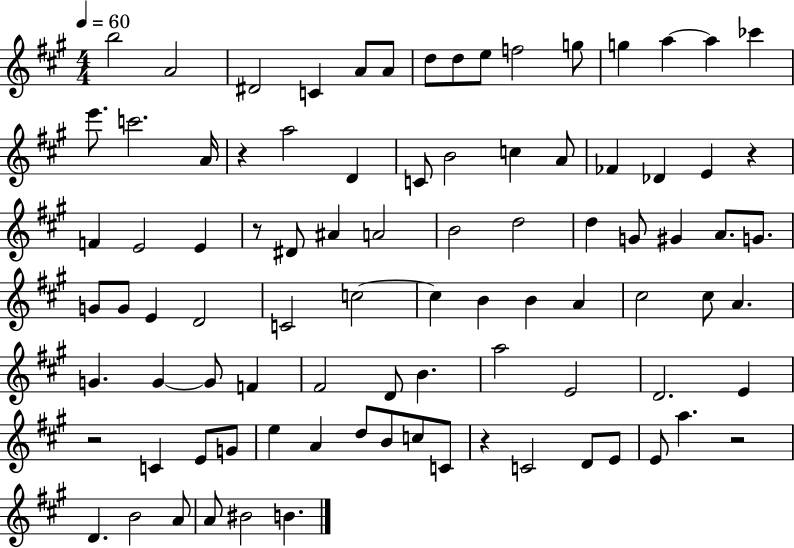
B5/h A4/h D#4/h C4/q A4/e A4/e D5/e D5/e E5/e F5/h G5/e G5/q A5/q A5/q Cb6/q E6/e. C6/h. A4/s R/q A5/h D4/q C4/e B4/h C5/q A4/e Fb4/q Db4/q E4/q R/q F4/q E4/h E4/q R/e D#4/e A#4/q A4/h B4/h D5/h D5/q G4/e G#4/q A4/e. G4/e. G4/e G4/e E4/q D4/h C4/h C5/h C5/q B4/q B4/q A4/q C#5/h C#5/e A4/q. G4/q. G4/q G4/e F4/q F#4/h D4/e B4/q. A5/h E4/h D4/h. E4/q R/h C4/q E4/e G4/e E5/q A4/q D5/e B4/e C5/e C4/e R/q C4/h D4/e E4/e E4/e A5/q. R/h D4/q. B4/h A4/e A4/e B#4/h B4/q.